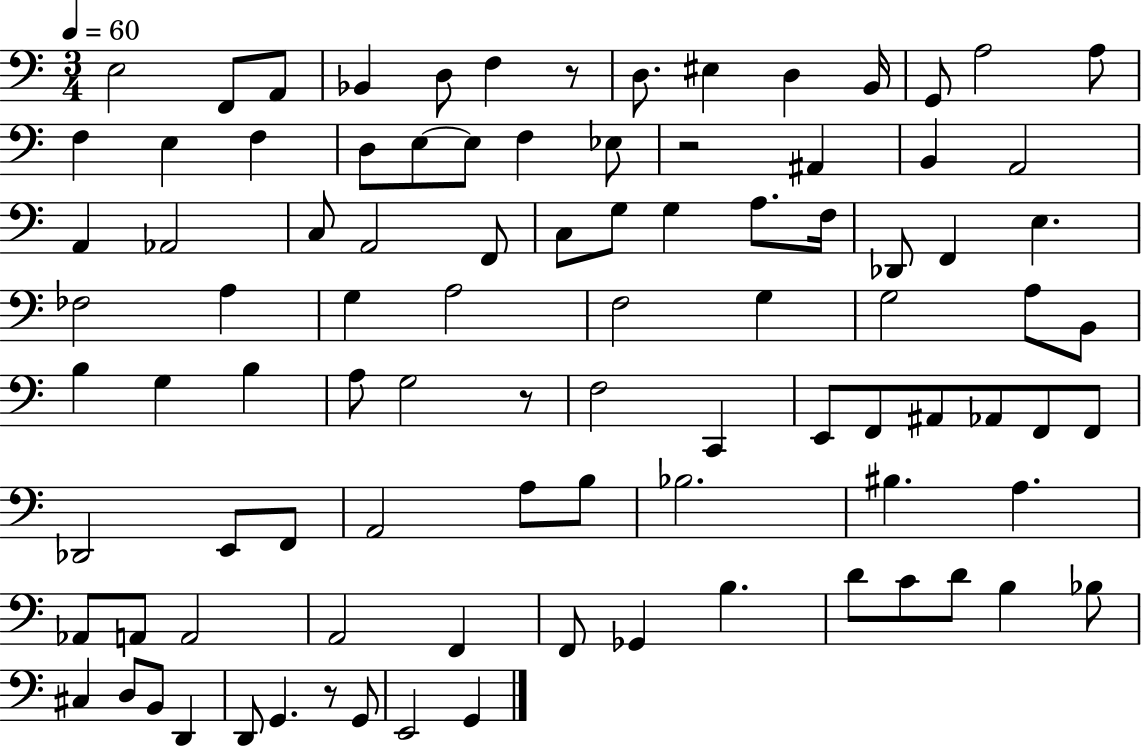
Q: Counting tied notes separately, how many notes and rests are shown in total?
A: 94